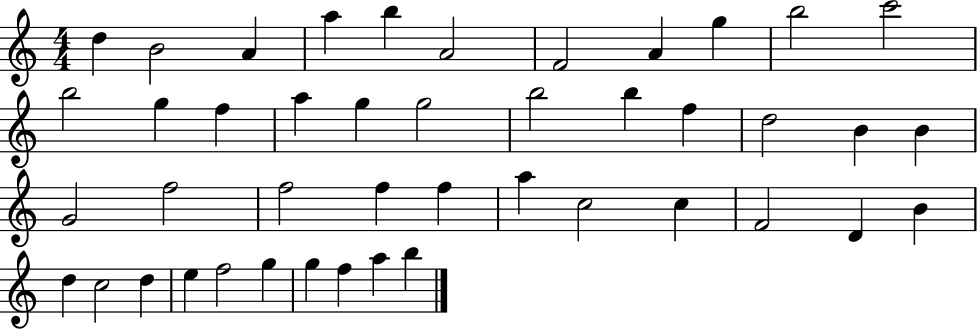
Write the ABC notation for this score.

X:1
T:
M:4/4
L:1/8
K:C
d2 B4 A2 | a2 b2 A4 | F4 A2 g2 | b4 c'4 |
b4 g2 f2 | a2 g2 g4 | b4 b2 f2 | d4 B2 B2 |
G4 f4 | f4 f2 f2 | a2 c4 c2 | F4 D2 B2 |
d2 c4 d2 | e2 f4 g2 | g2 f2 a2 b2 |]